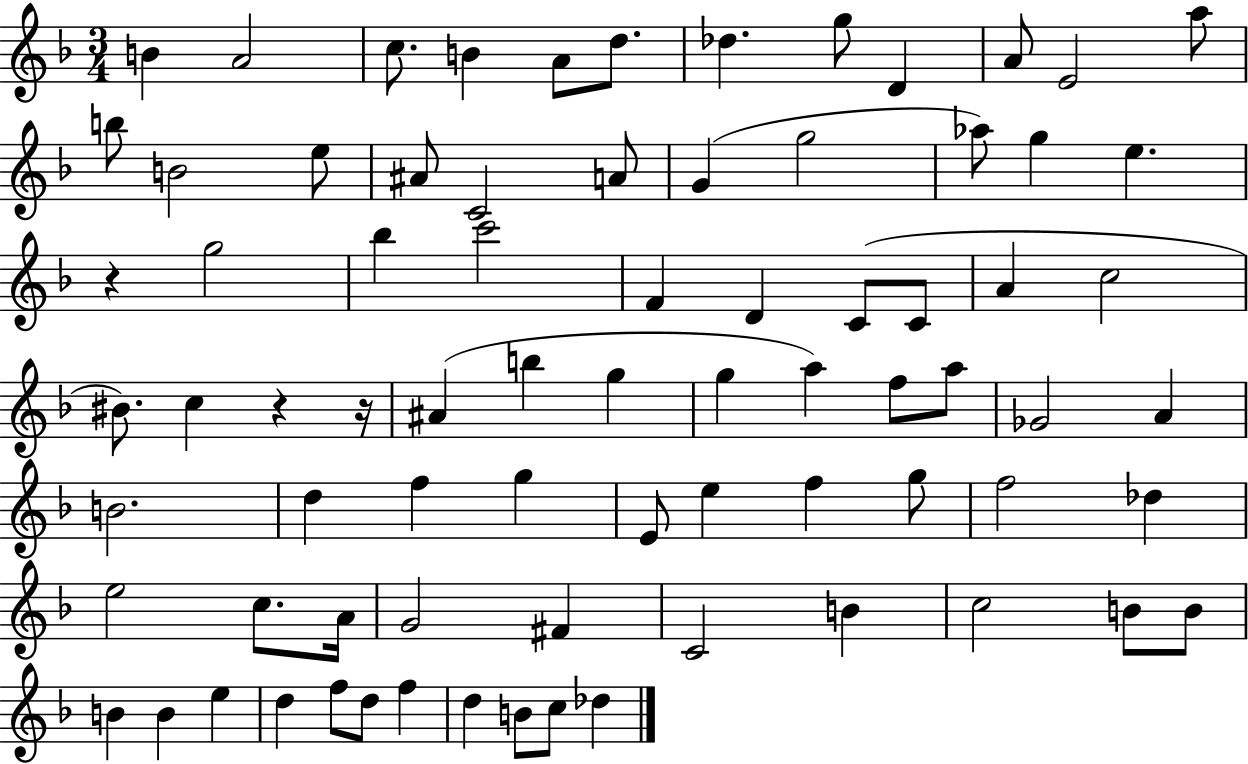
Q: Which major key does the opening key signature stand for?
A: F major